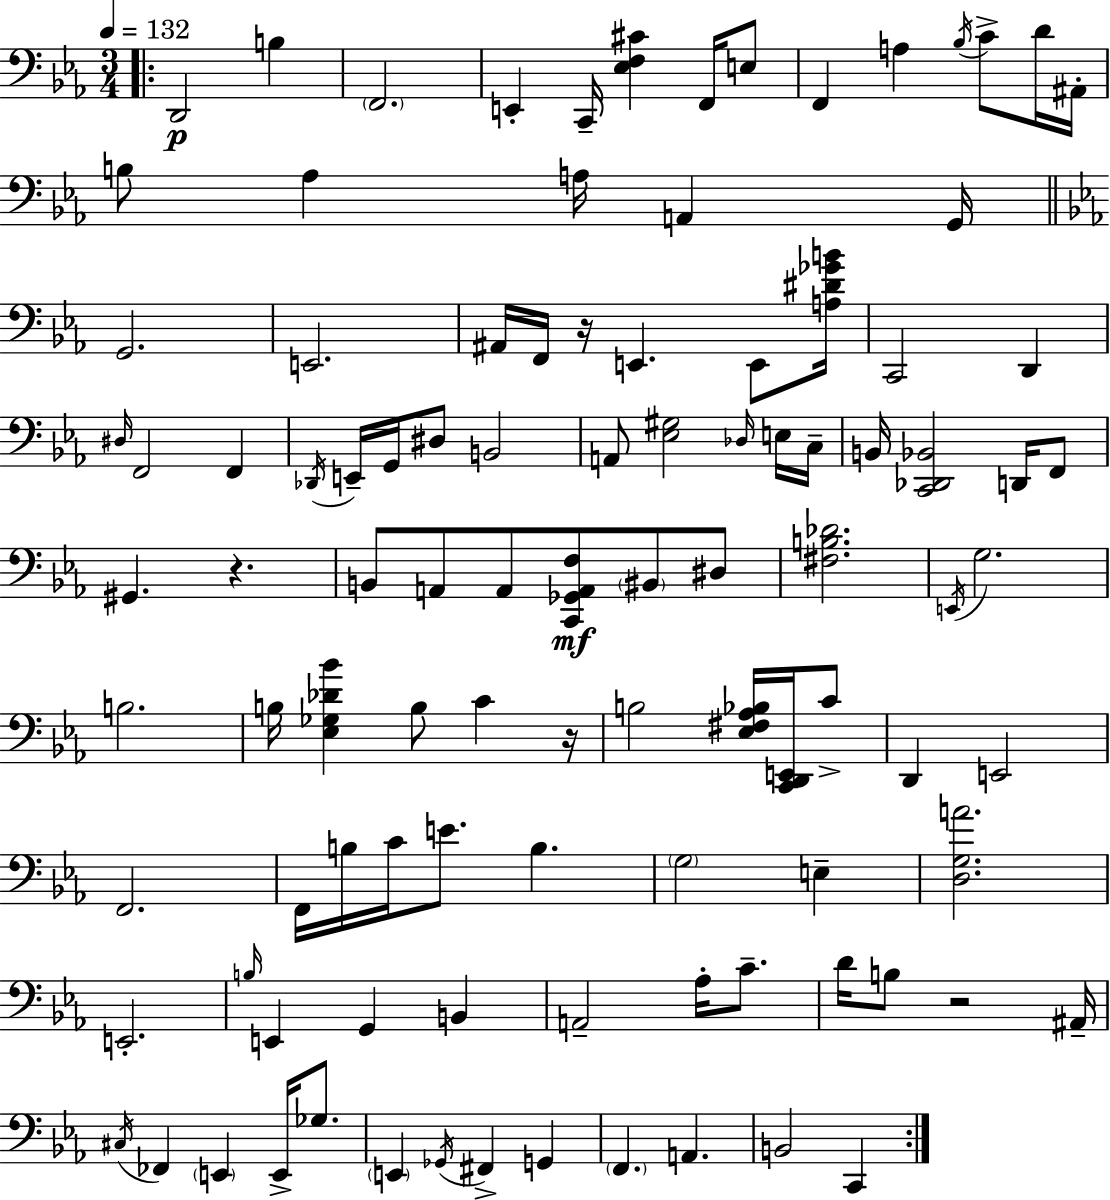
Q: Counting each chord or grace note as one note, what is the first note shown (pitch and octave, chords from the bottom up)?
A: D2